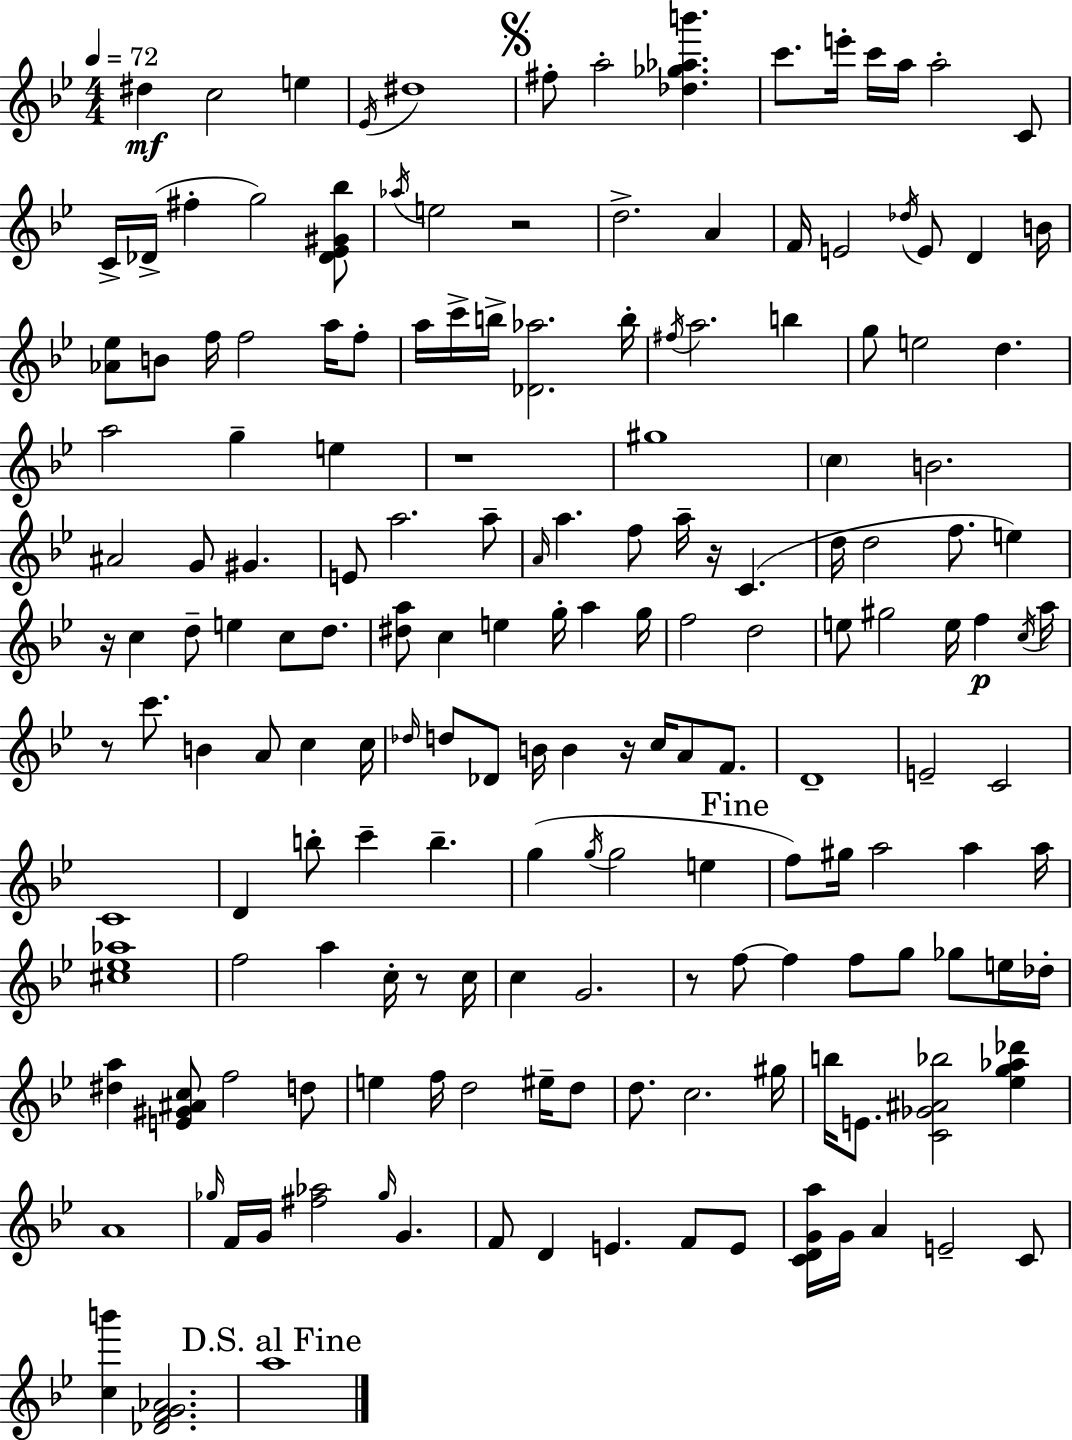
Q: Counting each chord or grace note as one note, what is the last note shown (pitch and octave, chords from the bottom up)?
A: A5